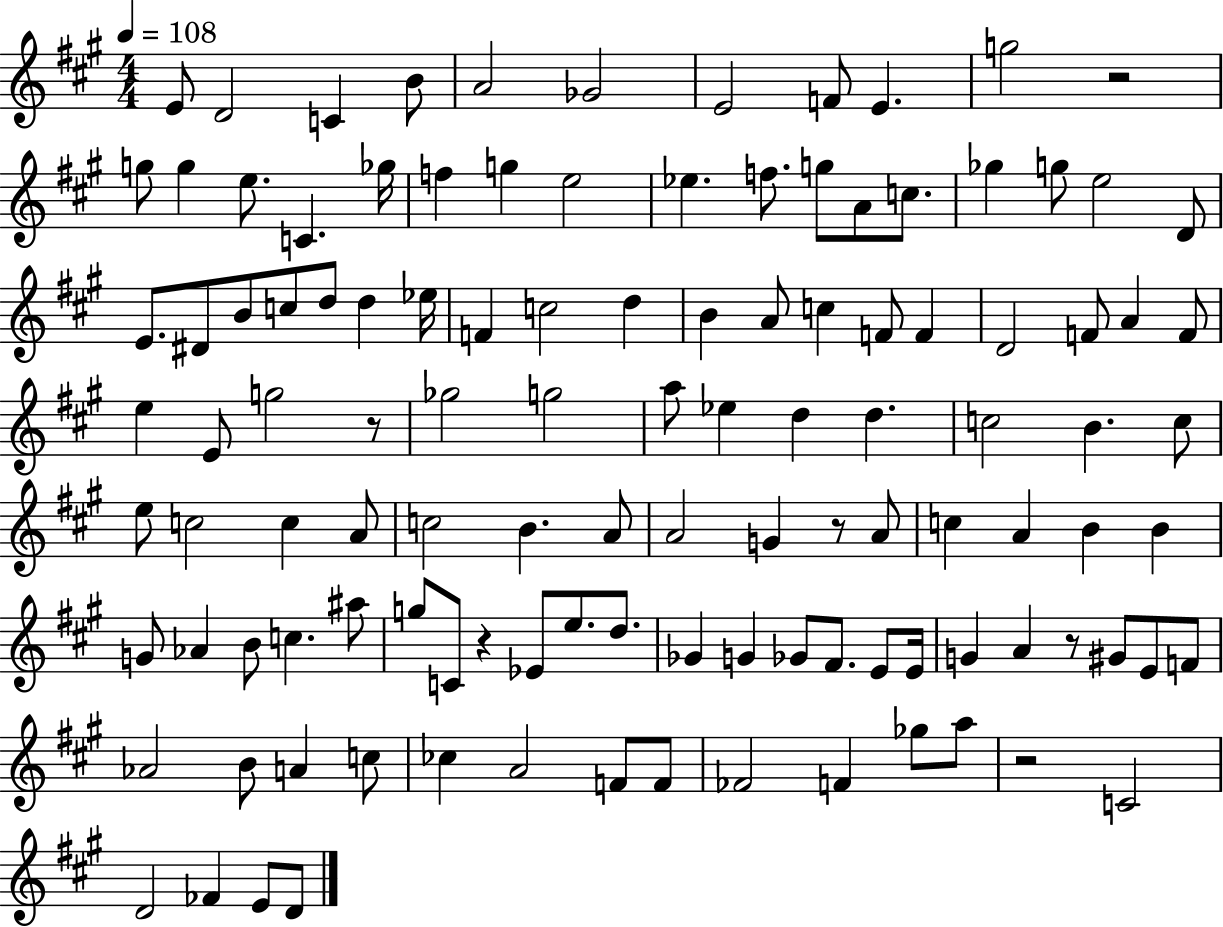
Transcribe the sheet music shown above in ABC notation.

X:1
T:
M:4/4
L:1/8
Q:1/4=108
K:A
E D4 =C2 B | A4 _G4 | E4 =F E3 | =g4 z4 |
=g =g2 e3/2 =C3 _g/2 | =f2 =g2 e4 | _e3 =f3/2 =g A =c3/2 | _g2 =g e4 D |
E3/2 ^D B =c =d =d2 _e/2 | =F2 =c4 d2 | B2 A =c2 =F =F2 | D4 =F A2 =F |
e2 E =g4 z | _g4 =g4 | a _e2 d2 d3 | =c4 B3 =c |
e =c4 =c2 A | =c4 B3 A | A4 =G2 z A | =c2 A2 B2 B2 |
=G _A2 B =c3 ^a | =g =C z2 _E =e3/2 d3/2 | _G2 =G2 _G F3/2 E E/2 | =G2 A2 z ^G E =F |
_A4 B =A2 =c | _c2 A4 =F =F | _F4 =F2 _g a | z4 =C4 |
D4 _F2 E D |]